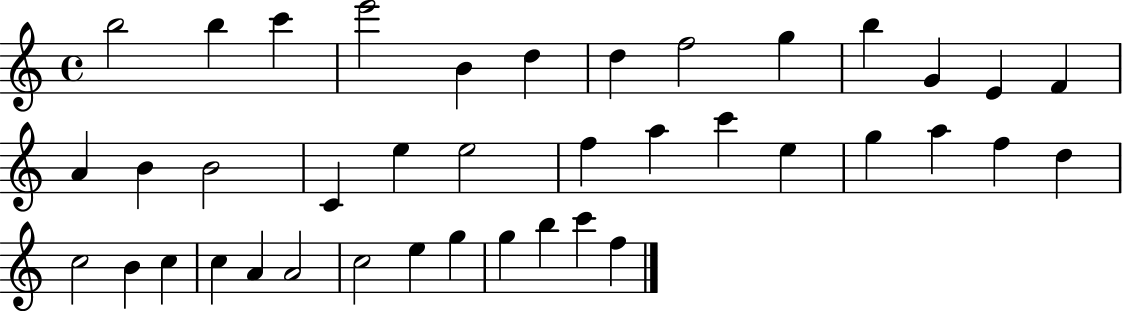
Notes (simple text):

B5/h B5/q C6/q E6/h B4/q D5/q D5/q F5/h G5/q B5/q G4/q E4/q F4/q A4/q B4/q B4/h C4/q E5/q E5/h F5/q A5/q C6/q E5/q G5/q A5/q F5/q D5/q C5/h B4/q C5/q C5/q A4/q A4/h C5/h E5/q G5/q G5/q B5/q C6/q F5/q